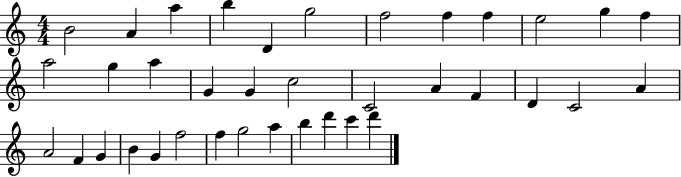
X:1
T:
M:4/4
L:1/8
K:C
B4 A2 a2 | b2 D2 g4 | f4 f2 f2 | e4 g2 f2 |
a4 g2 a2 | G2 G2 c4 | C4 A2 F2 | D2 C4 A2 |
A4 F2 G2 | B2 G2 f4 | f2 g4 a2 | b2 d'2 c'2 d'2 |]